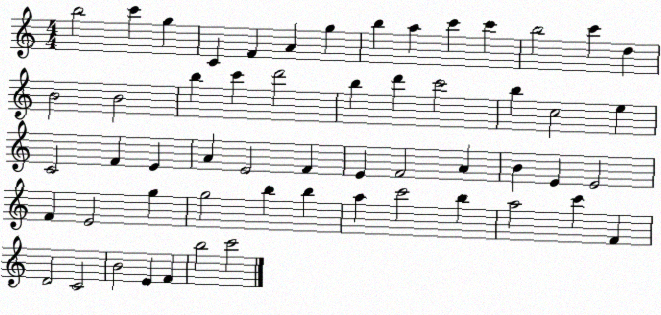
X:1
T:
M:4/4
L:1/8
K:C
b4 c'2 g2 | C2 F2 A2 g2 | b2 a2 c'2 c'2 | b4 c'2 d2 |
B4 B4 | b2 c'2 d'4 | b2 d'2 c'4 | b2 c4 e2 |
C4 F2 E2 | A2 E4 F2 | E2 F4 A2 | B2 E2 E4 |
F2 E4 g2 | g4 b2 b2 | a2 c'4 b2 | a4 c'2 F2 |
D4 C4 | B4 E2 F2 | b4 c'4 |]